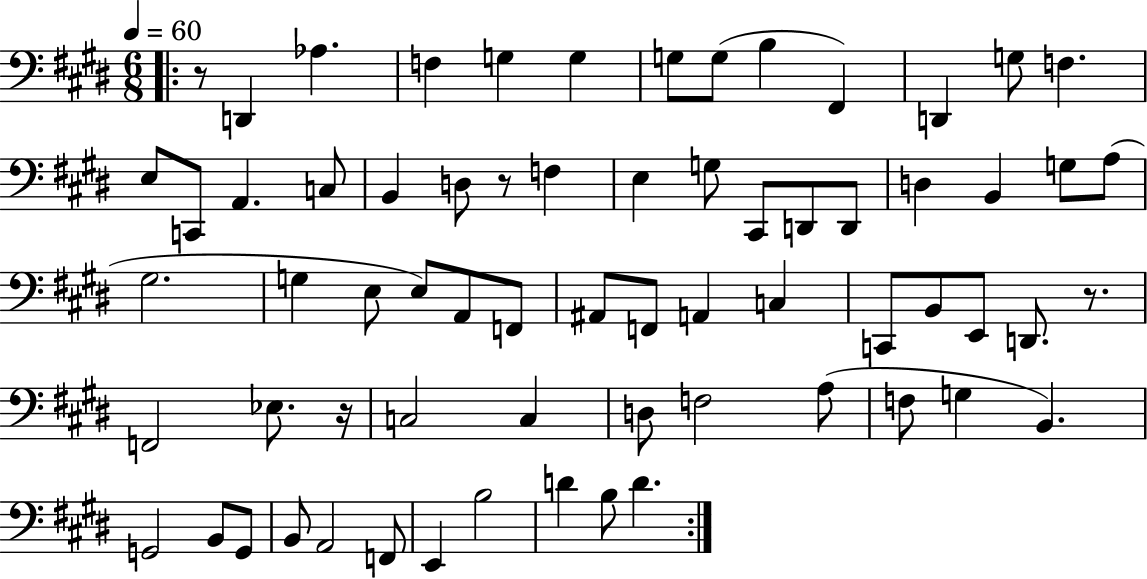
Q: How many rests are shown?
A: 4